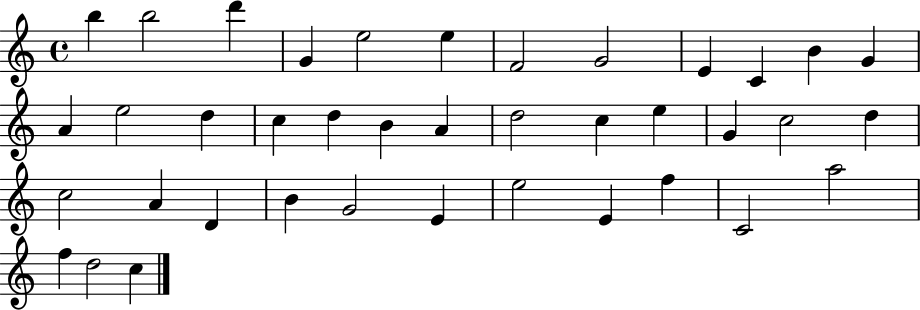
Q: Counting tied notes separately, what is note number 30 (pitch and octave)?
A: G4